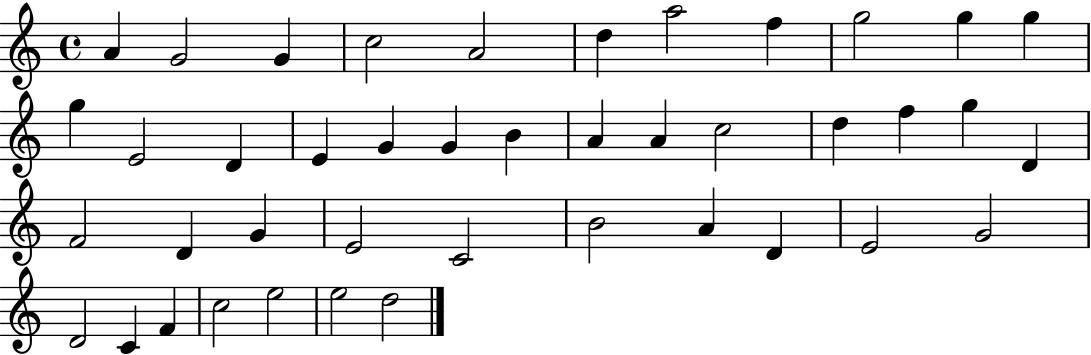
{
  \clef treble
  \time 4/4
  \defaultTimeSignature
  \key c \major
  a'4 g'2 g'4 | c''2 a'2 | d''4 a''2 f''4 | g''2 g''4 g''4 | \break g''4 e'2 d'4 | e'4 g'4 g'4 b'4 | a'4 a'4 c''2 | d''4 f''4 g''4 d'4 | \break f'2 d'4 g'4 | e'2 c'2 | b'2 a'4 d'4 | e'2 g'2 | \break d'2 c'4 f'4 | c''2 e''2 | e''2 d''2 | \bar "|."
}